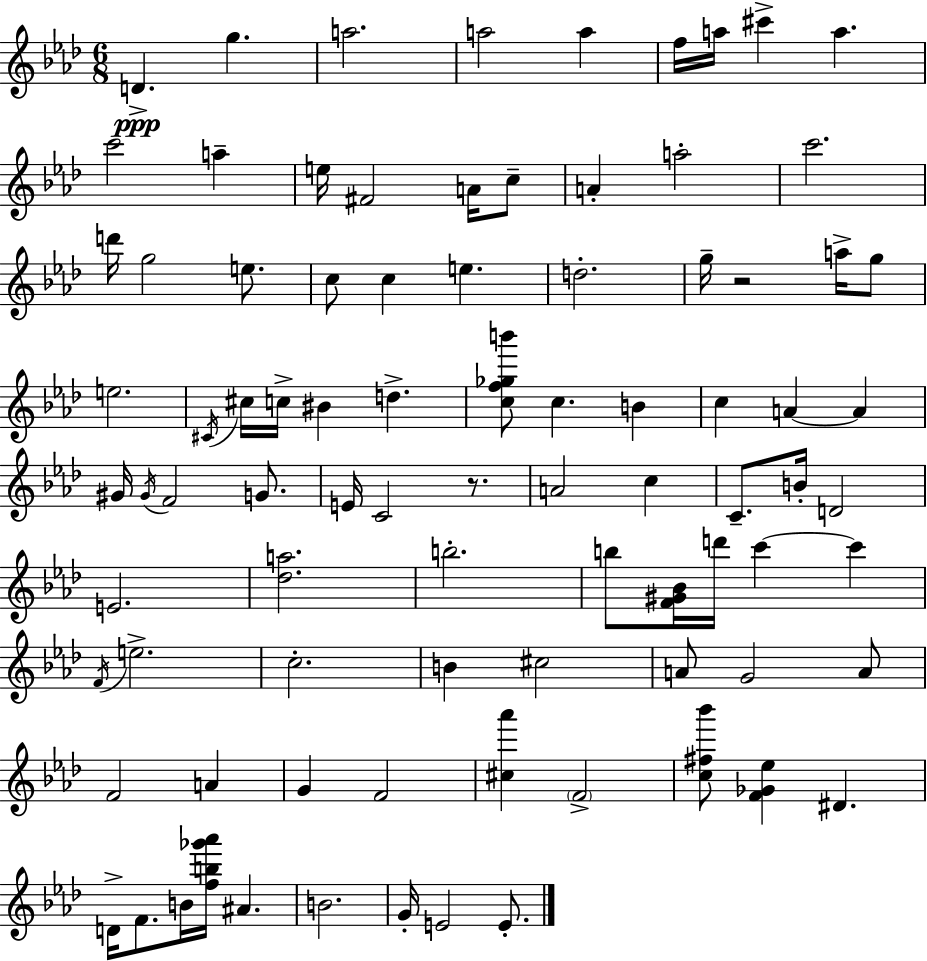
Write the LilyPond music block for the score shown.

{
  \clef treble
  \numericTimeSignature
  \time 6/8
  \key f \minor
  d'4.->\ppp g''4. | a''2. | a''2 a''4 | f''16 a''16 cis'''4-> a''4. | \break c'''2 a''4-- | e''16 fis'2 a'16 c''8-- | a'4-. a''2-. | c'''2. | \break d'''16 g''2 e''8. | c''8 c''4 e''4. | d''2.-. | g''16-- r2 a''16-> g''8 | \break e''2. | \acciaccatura { cis'16 } cis''16 c''16-> bis'4 d''4.-> | <c'' f'' ges'' b'''>8 c''4. b'4 | c''4 a'4~ a'4 | \break gis'16 \acciaccatura { gis'16 } f'2 g'8. | e'16 c'2 r8. | a'2 c''4 | c'8.-- b'16-. d'2 | \break e'2. | <des'' a''>2. | b''2.-. | b''8 <f' gis' bes'>16 d'''16 c'''4~ c'''4 | \break \acciaccatura { f'16 } e''2.-> | c''2.-. | b'4 cis''2 | a'8 g'2 a'8 | \break f'2 a'4 | g'4 f'2 | <cis'' aes'''>4 \parenthesize f'2-> | <c'' fis'' bes'''>8 <f' ges' ees''>4 dis'4. | \break d'16-> f'8. b'16 <f'' b'' ges''' aes'''>16 ais'4. | b'2. | g'16-. e'2 e'8.-. | \bar "|."
}